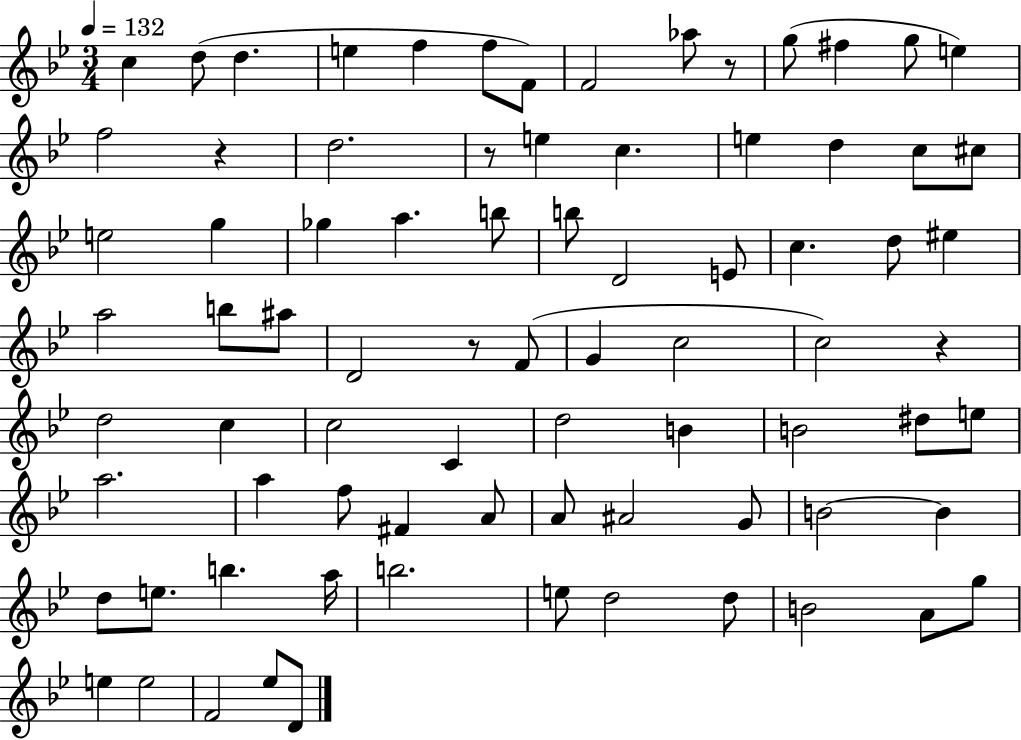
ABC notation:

X:1
T:
M:3/4
L:1/8
Q:1/4=132
K:Bb
c2 (d d3 | =e2 f2 f F) | F4 _a z | (g ^f2 g =e2) |
f4 z2 | d6 | z =e2 c3 | =e2 d2 c ^c |
=e4 g2 | _g2 a3 =b | =b D4 =E | c3 d ^e2 |
a4 =b ^a | D4 z (F | G2 c4 | c4) z2 |
d4 c2 | c4 C2 | d4 =B2 | =B4 ^d =e |
a6 | a2 f ^F2 A | A ^A4 G | =B4- =B2 |
d =e3/2 =b3 a/2 | =b6 | =e d4 d | =B4 A g |
=e2 =e4 | F4 e D |]